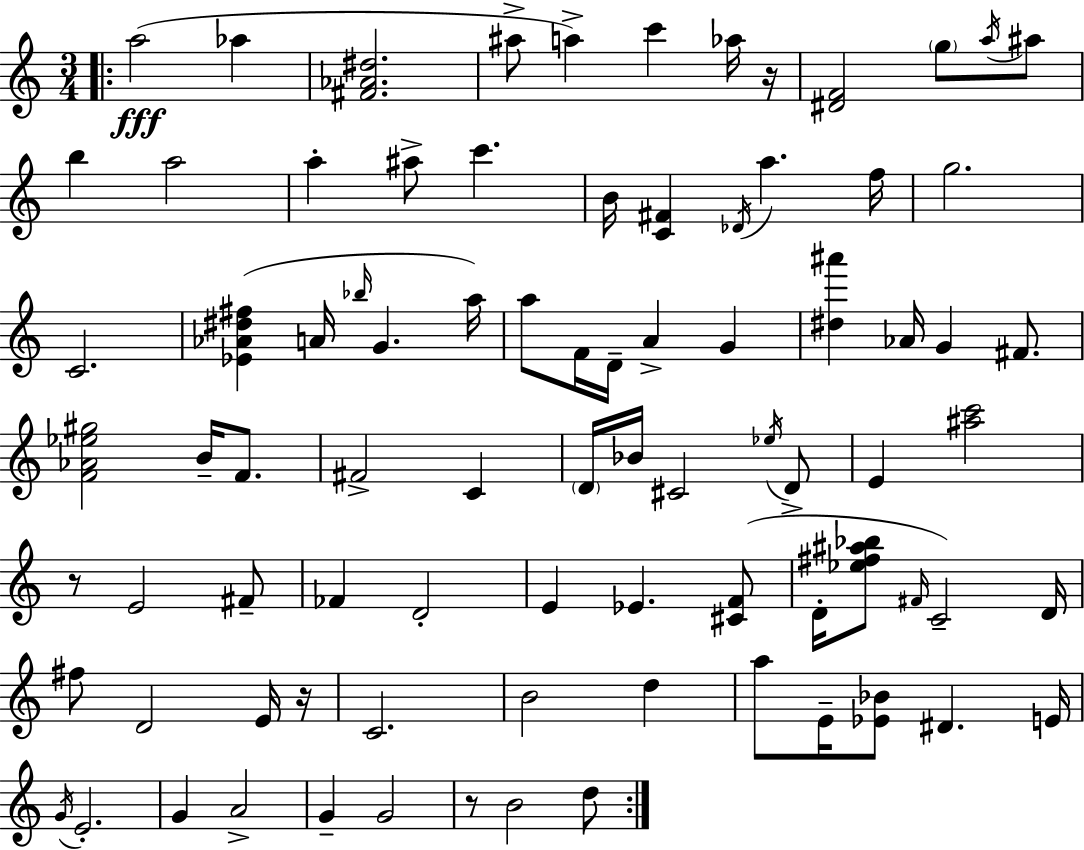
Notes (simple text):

A5/h Ab5/q [F#4,Ab4,D#5]/h. A#5/e A5/q C6/q Ab5/s R/s [D#4,F4]/h G5/e {A5/s} A#5/e B5/q A5/h A5/q A#5/e C6/q. B4/s [C4,F#4]/q {Db4/s} A5/q. F5/s G5/h. C4/h. [Eb4,Ab4,D#5,F#5]/q A4/s {Bb5/s} G4/q. A5/s A5/e F4/s D4/s A4/q G4/q [D#5,A#6]/q Ab4/s G4/q F#4/e. [F4,Ab4,Eb5,G#5]/h B4/s F4/e. F#4/h C4/q D4/s Bb4/s C#4/h {Eb5/s} D4/e E4/q [A#5,C6]/h R/e E4/h F#4/e Fb4/q D4/h E4/q Eb4/q. [C#4,F4]/e D4/s [Eb5,F#5,A#5,Bb5]/e {F#4/s} C4/h D4/s F#5/e D4/h E4/s R/s C4/h. B4/h D5/q A5/e E4/s [Eb4,Bb4]/e D#4/q. E4/s {G4/s} E4/h. G4/q A4/h G4/q G4/h R/e B4/h D5/e